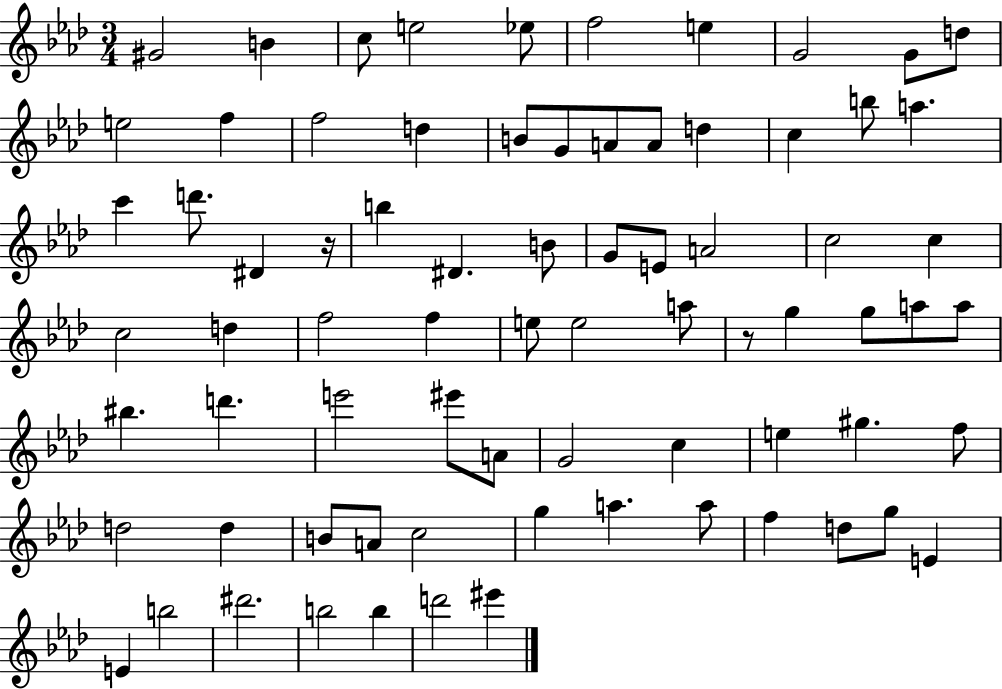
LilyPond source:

{
  \clef treble
  \numericTimeSignature
  \time 3/4
  \key aes \major
  gis'2 b'4 | c''8 e''2 ees''8 | f''2 e''4 | g'2 g'8 d''8 | \break e''2 f''4 | f''2 d''4 | b'8 g'8 a'8 a'8 d''4 | c''4 b''8 a''4. | \break c'''4 d'''8. dis'4 r16 | b''4 dis'4. b'8 | g'8 e'8 a'2 | c''2 c''4 | \break c''2 d''4 | f''2 f''4 | e''8 e''2 a''8 | r8 g''4 g''8 a''8 a''8 | \break bis''4. d'''4. | e'''2 eis'''8 a'8 | g'2 c''4 | e''4 gis''4. f''8 | \break d''2 d''4 | b'8 a'8 c''2 | g''4 a''4. a''8 | f''4 d''8 g''8 e'4 | \break e'4 b''2 | dis'''2. | b''2 b''4 | d'''2 eis'''4 | \break \bar "|."
}